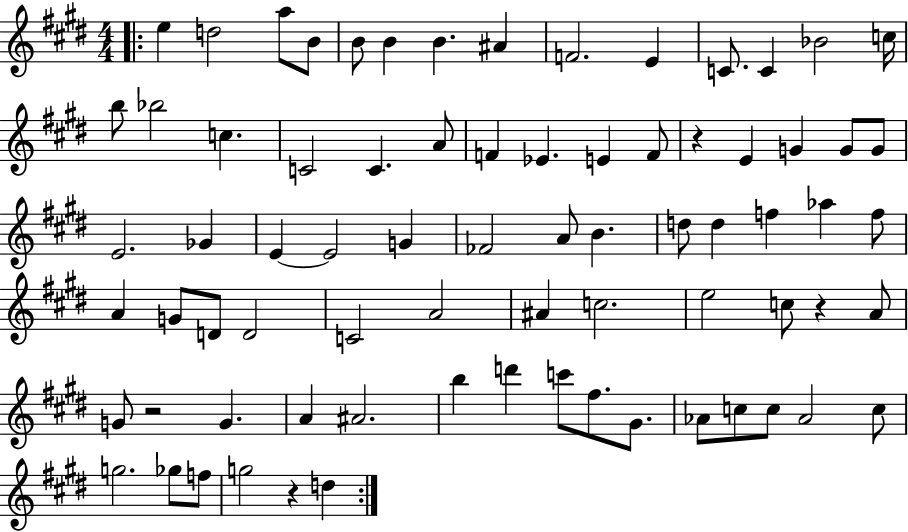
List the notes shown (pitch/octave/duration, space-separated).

E5/q D5/h A5/e B4/e B4/e B4/q B4/q. A#4/q F4/h. E4/q C4/e. C4/q Bb4/h C5/s B5/e Bb5/h C5/q. C4/h C4/q. A4/e F4/q Eb4/q. E4/q F4/e R/q E4/q G4/q G4/e G4/e E4/h. Gb4/q E4/q E4/h G4/q Fb4/h A4/e B4/q. D5/e D5/q F5/q Ab5/q F5/e A4/q G4/e D4/e D4/h C4/h A4/h A#4/q C5/h. E5/h C5/e R/q A4/e G4/e R/h G4/q. A4/q A#4/h. B5/q D6/q C6/e F#5/e. G#4/e. Ab4/e C5/e C5/e Ab4/h C5/e G5/h. Gb5/e F5/e G5/h R/q D5/q